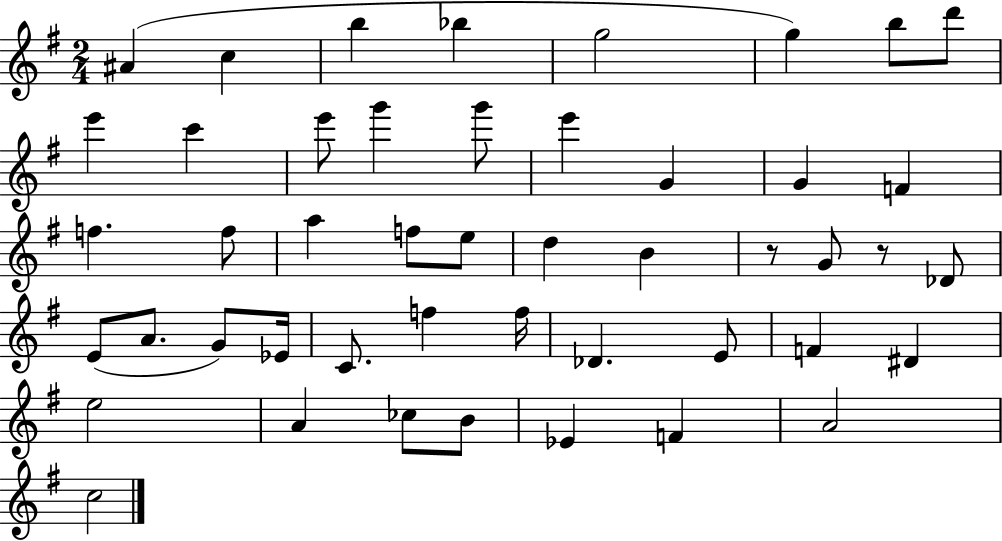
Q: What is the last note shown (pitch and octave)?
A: C5